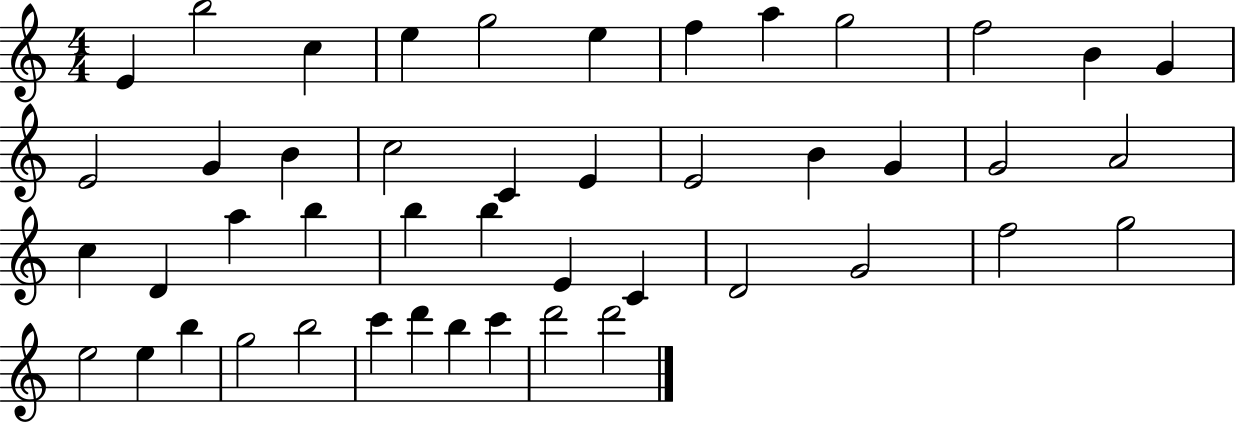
{
  \clef treble
  \numericTimeSignature
  \time 4/4
  \key c \major
  e'4 b''2 c''4 | e''4 g''2 e''4 | f''4 a''4 g''2 | f''2 b'4 g'4 | \break e'2 g'4 b'4 | c''2 c'4 e'4 | e'2 b'4 g'4 | g'2 a'2 | \break c''4 d'4 a''4 b''4 | b''4 b''4 e'4 c'4 | d'2 g'2 | f''2 g''2 | \break e''2 e''4 b''4 | g''2 b''2 | c'''4 d'''4 b''4 c'''4 | d'''2 d'''2 | \break \bar "|."
}